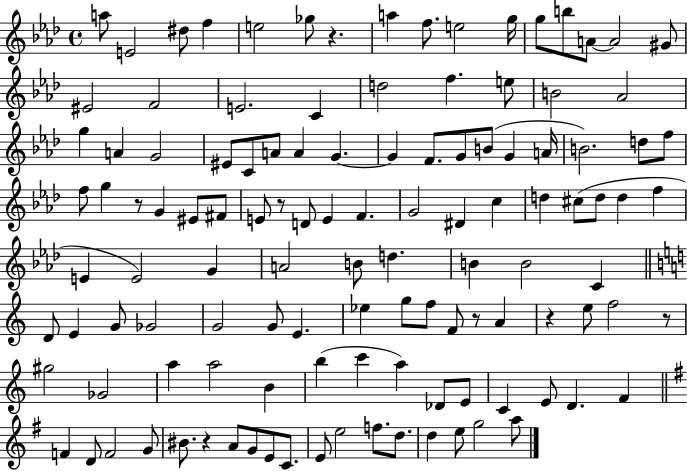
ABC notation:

X:1
T:
M:C
L:1/8
K:Ab
=a =E4 ^d f2 | =e4 _g z3 | =a2 f3/2 =e4 g/2 | g =b =A- =A4 ^G |
^E4 F4 | =E6 C2 | =d4 f3 =e | =B4 A4 |
g2 =A2 G4 | ^E C =A =A2 G3- | G2 F3/2 G (=B G2 =A/2 | =B6) =d f |
f g2 z G2 ^E ^F | =E z =D =E2 F3 | G4 ^D2 c2 | =d2 (^c =d =d2 f2 |
=E2 =E4) G2 | =A4 =B =d3 | =B2 =B4 C2 ||
K:C
D E2 G _G4 | G4 G E3 | _e2 g f F z A2 | z2 e f4 z |
^g4 _G4 | a2 a4 B2 | (b2 c'2 a2) _D E | C2 E D3 F2 ||
K:Em
=F2 D =F4 G | ^B3/2 z2 A G E C3/2 | E e4 =f3/2 d3/2 | d2 e g4 a |]